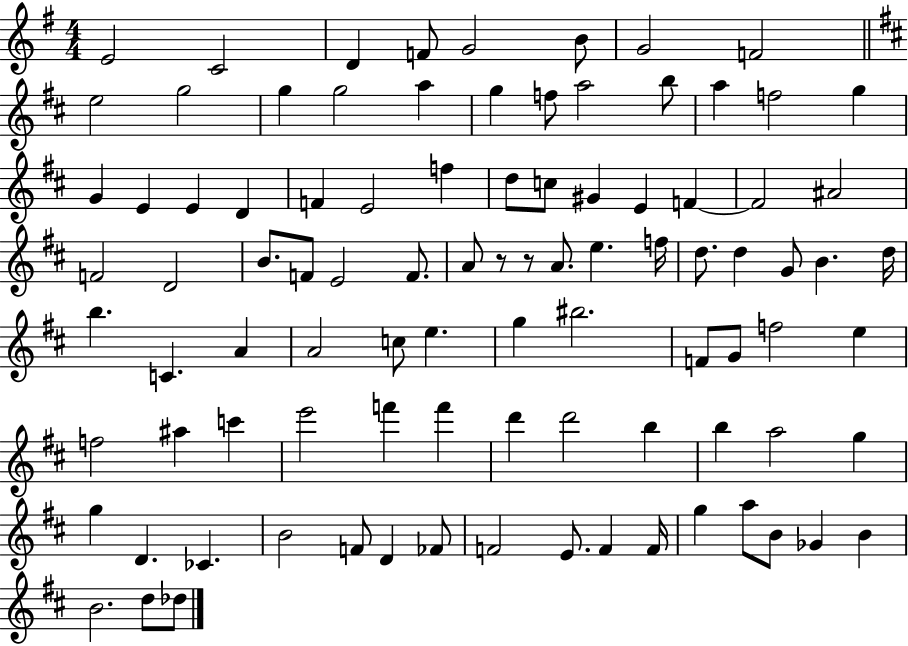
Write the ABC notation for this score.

X:1
T:
M:4/4
L:1/8
K:G
E4 C4 | D2 =F G4 B | G4 =F4 ||
K:Bm
e4 g4 | g2 g4 a2 | g2 =f a4 b | a2 =f4 g2 |
G2 E2 E2 D2 | =F2 E4 =f2 | d =c ^G2 E2 =F2- | =F4 ^A4 |
=F4 D4 | B3/2 =F E4 =F3/2 | A z z A3/2 e3 =f/2 | d3/2 d2 G B3 d/2 |
b3 =C3 A2 | A4 =c e3 | g2 ^b6 | =F G =f4 e2 |
=f4 ^a2 =c'2 | e'4 =f'2 =f'2 | d'2 d'4 b2 | b2 a4 g2 |
g2 D3 _C3 | B4 =F D2 _F | =F4 E3/2 =F2 =F/2 | g2 a B _G2 B2 |
B6 d _d |]